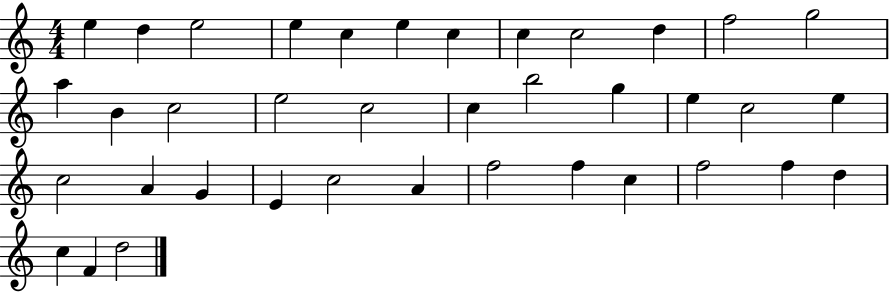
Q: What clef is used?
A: treble